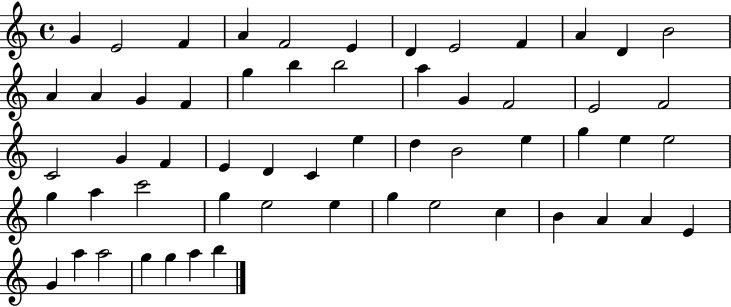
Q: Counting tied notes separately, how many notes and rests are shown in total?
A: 57